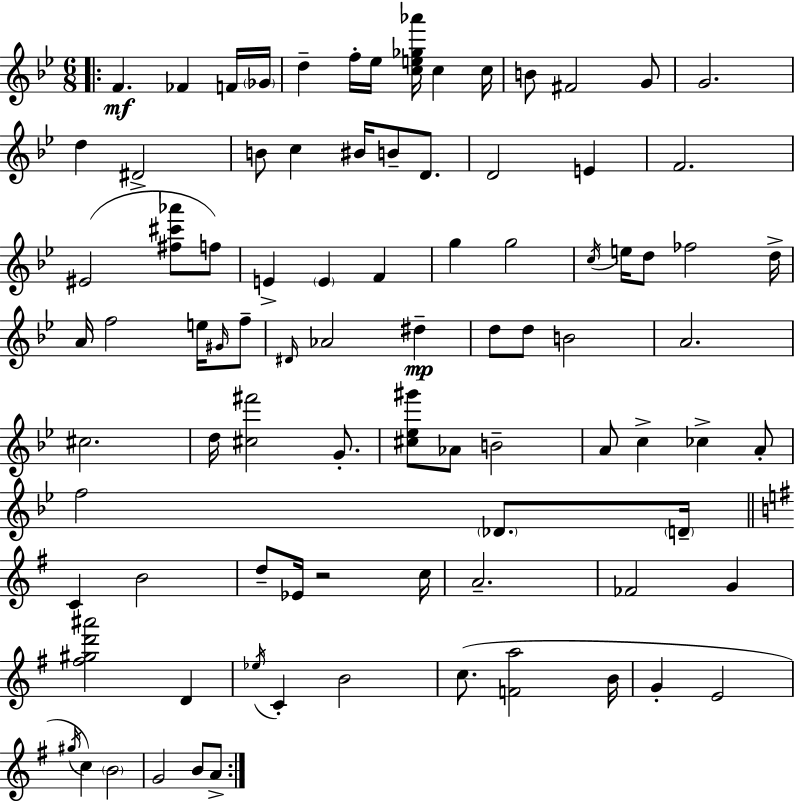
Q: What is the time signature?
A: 6/8